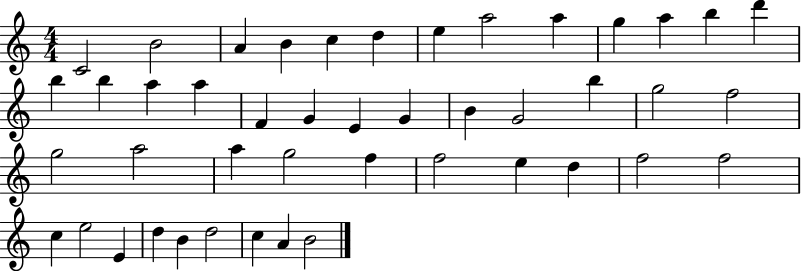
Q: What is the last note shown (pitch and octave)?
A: B4